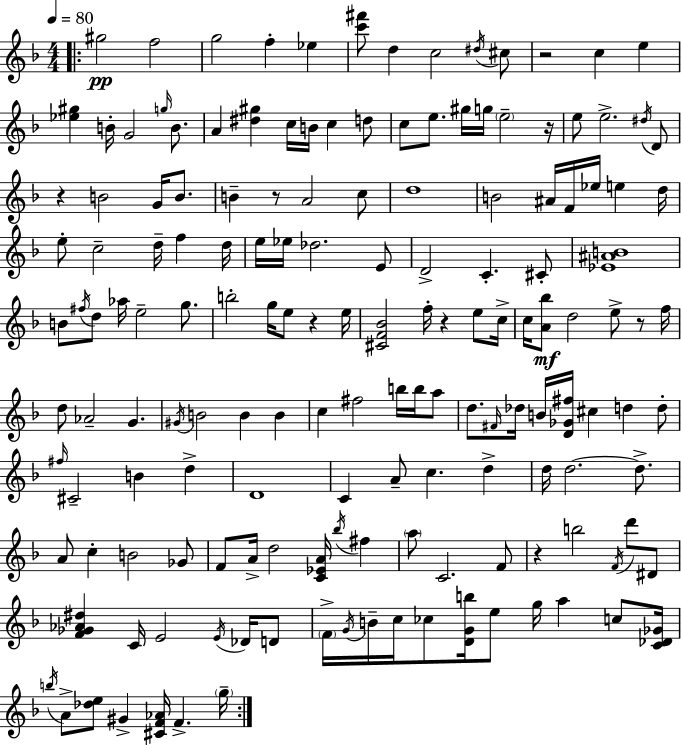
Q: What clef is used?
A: treble